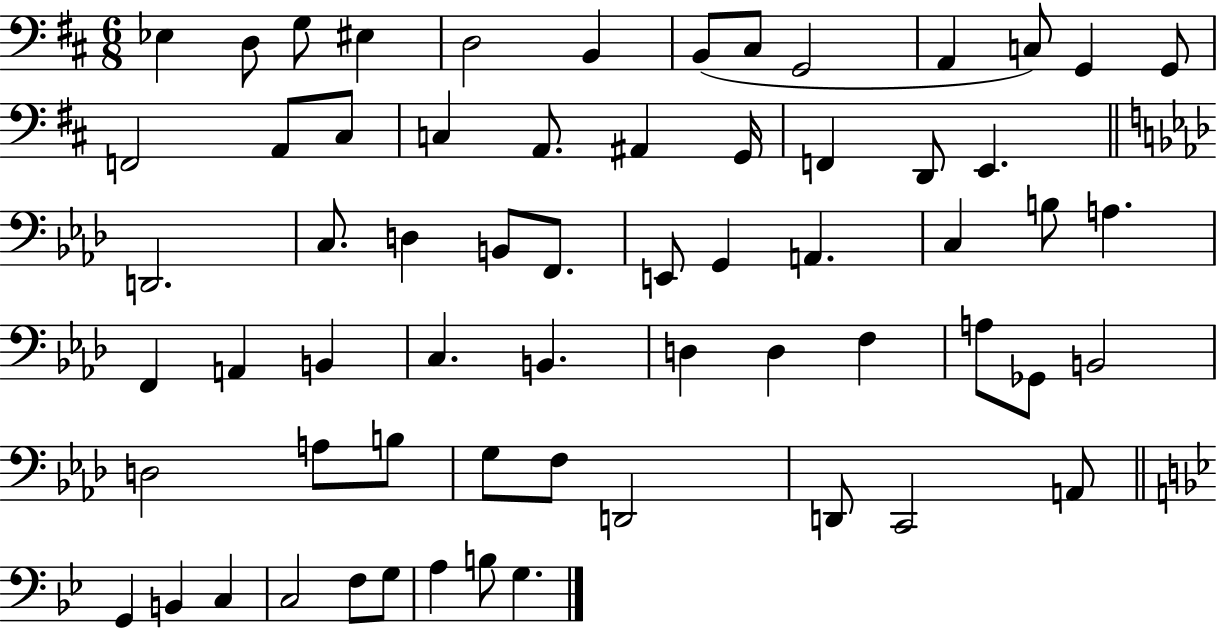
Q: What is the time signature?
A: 6/8